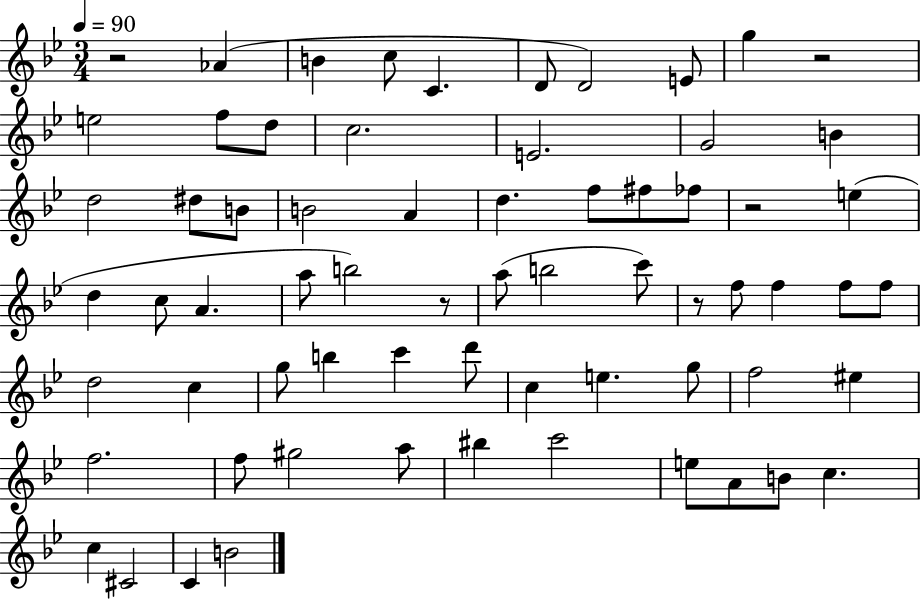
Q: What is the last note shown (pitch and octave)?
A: B4